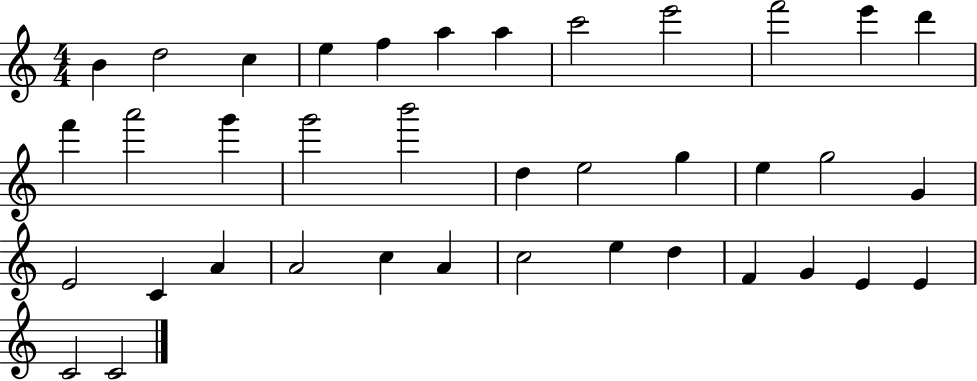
B4/q D5/h C5/q E5/q F5/q A5/q A5/q C6/h E6/h F6/h E6/q D6/q F6/q A6/h G6/q G6/h B6/h D5/q E5/h G5/q E5/q G5/h G4/q E4/h C4/q A4/q A4/h C5/q A4/q C5/h E5/q D5/q F4/q G4/q E4/q E4/q C4/h C4/h